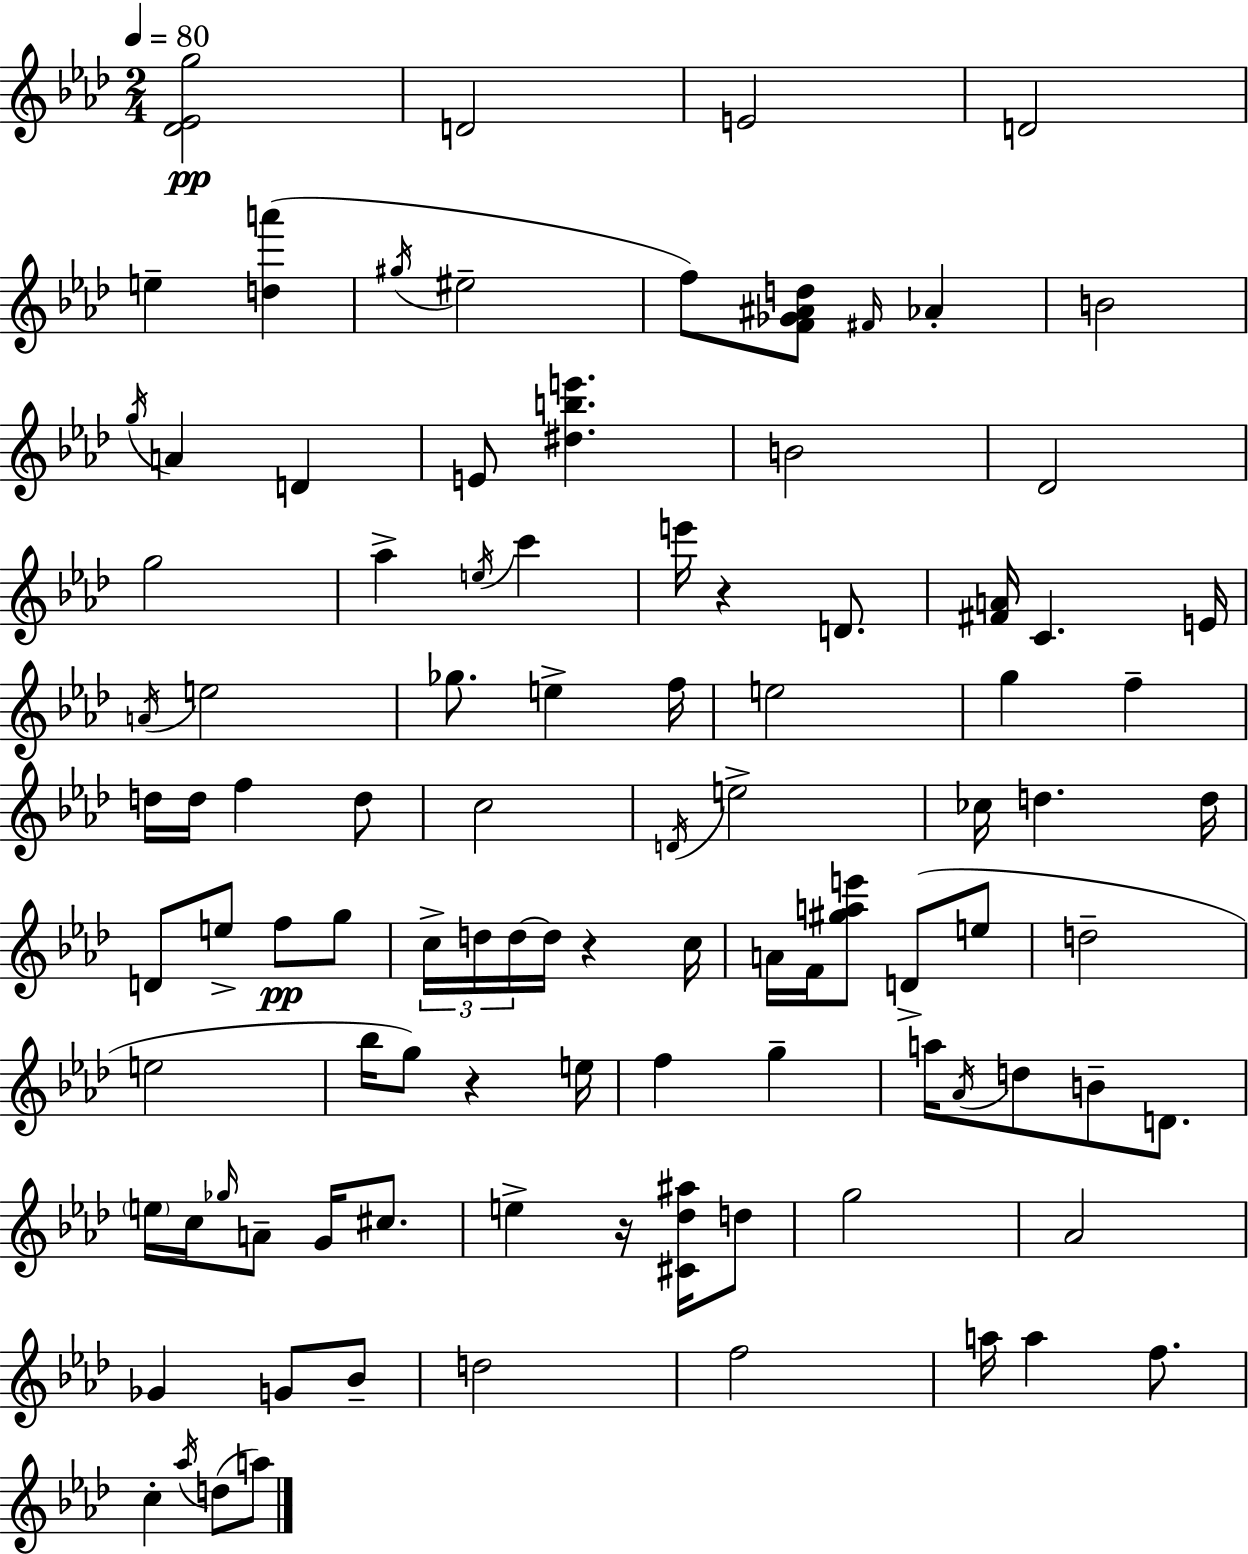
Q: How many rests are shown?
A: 4